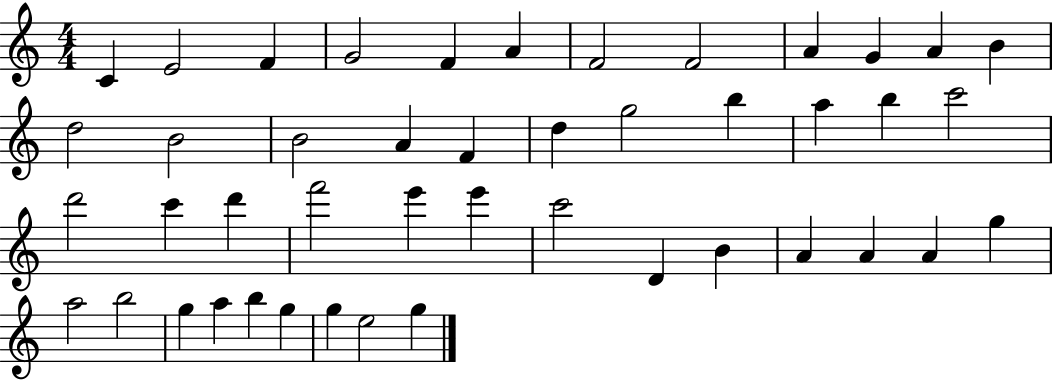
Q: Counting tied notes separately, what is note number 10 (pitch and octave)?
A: G4